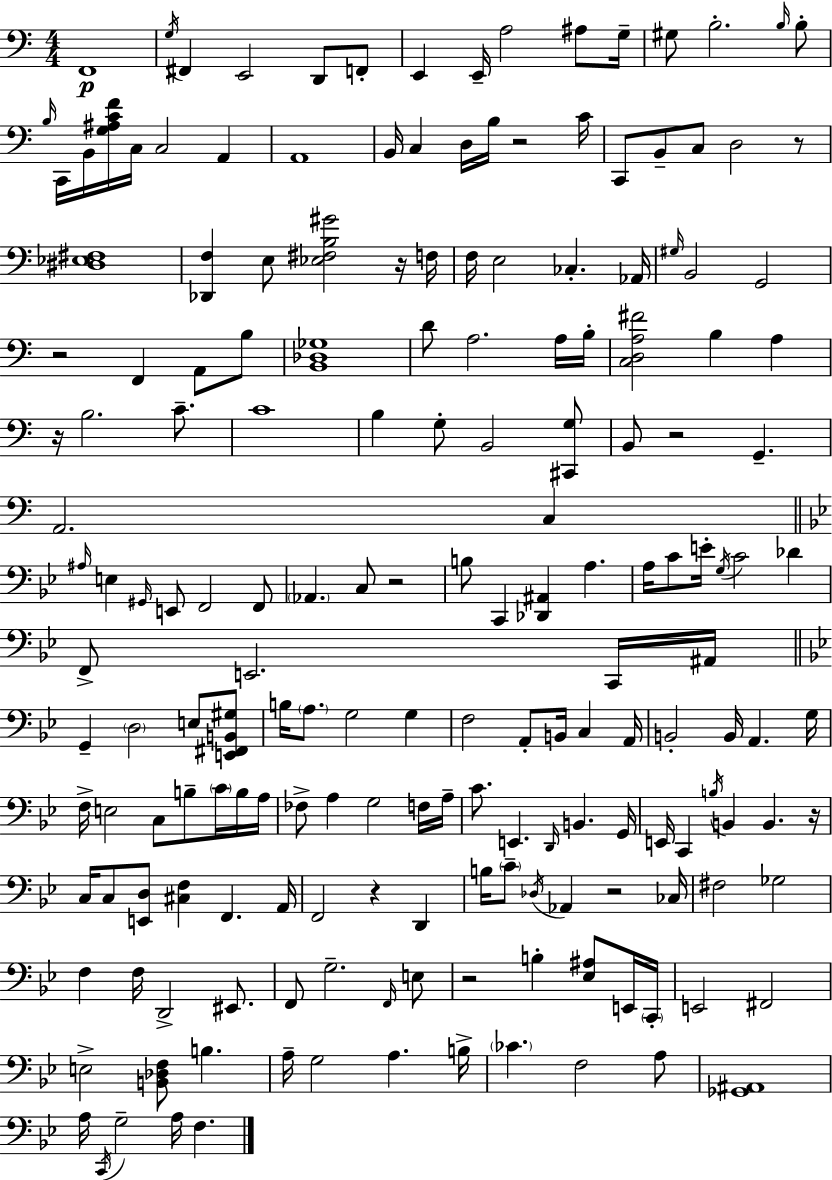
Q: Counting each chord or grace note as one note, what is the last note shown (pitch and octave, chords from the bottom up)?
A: F3